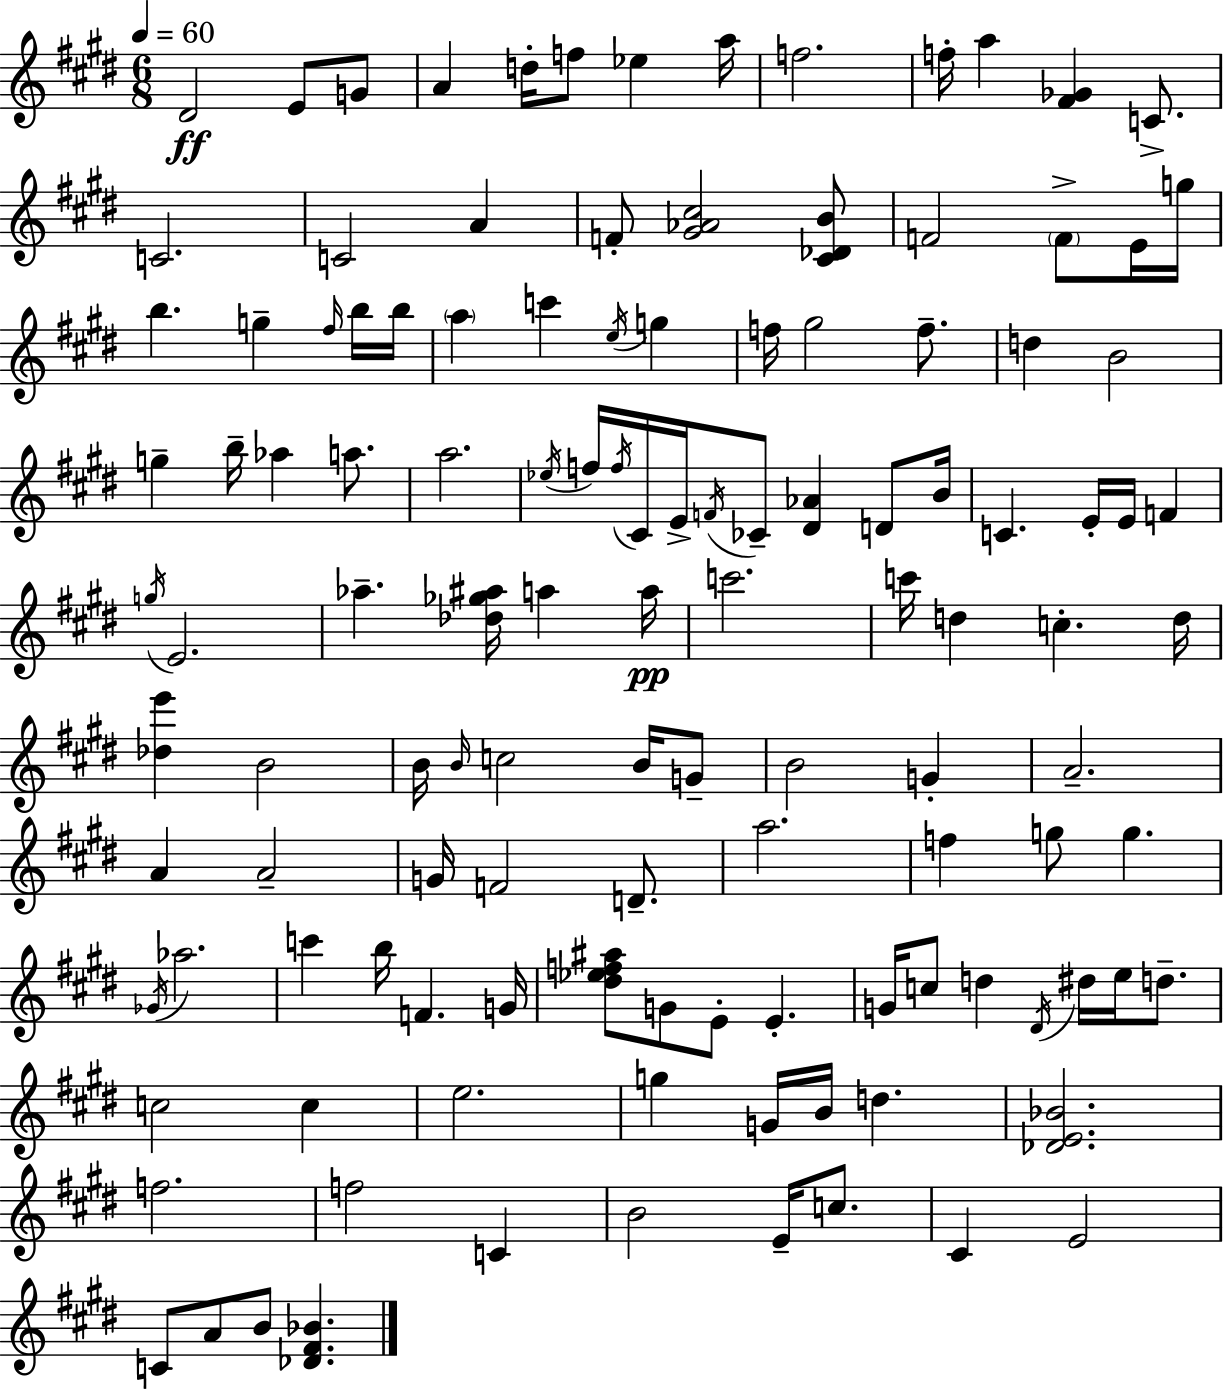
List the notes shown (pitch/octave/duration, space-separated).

D#4/h E4/e G4/e A4/q D5/s F5/e Eb5/q A5/s F5/h. F5/s A5/q [F#4,Gb4]/q C4/e. C4/h. C4/h A4/q F4/e [G#4,Ab4,C#5]/h [C#4,Db4,B4]/e F4/h F4/e E4/s G5/s B5/q. G5/q {F#5/s} B5/s B5/s A5/q C6/q {E5/s} G5/q F5/s G#5/h F5/e. D5/q B4/h G5/q B5/s Ab5/q A5/e. A5/h. {Eb5/s} F5/s {F5/s} C#4/s E4/s {F4/s} Cb4/e [D#4,Ab4]/q D4/e B4/s C4/q. E4/s E4/s F4/q {G5/s} E4/h. Ab5/q. [Db5,Gb5,A#5]/s A5/q A5/s C6/h. C6/s D5/q C5/q. D5/s [Db5,E6]/q B4/h B4/s {B4/s} C5/h B4/s G4/e B4/h G4/q A4/h. A4/q A4/h G4/s F4/h D4/e. A5/h. F5/q G5/e G5/q. {Gb4/s} Ab5/h. C6/q B5/s F4/q. G4/s [D#5,Eb5,F5,A#5]/e G4/e E4/e E4/q. G4/s C5/e D5/q {D#4/s} D#5/s E5/s D5/e. C5/h C5/q E5/h. G5/q G4/s B4/s D5/q. [Db4,E4,Bb4]/h. F5/h. F5/h C4/q B4/h E4/s C5/e. C#4/q E4/h C4/e A4/e B4/e [Db4,F#4,Bb4]/q.